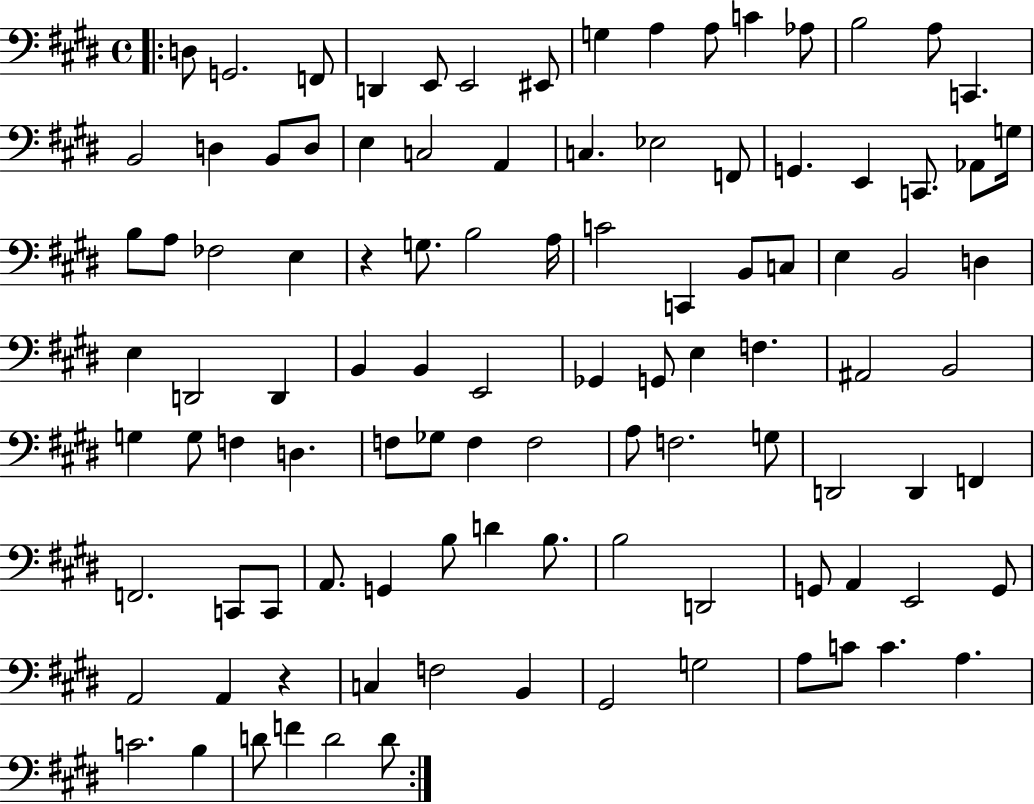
{
  \clef bass
  \time 4/4
  \defaultTimeSignature
  \key e \major
  \repeat volta 2 { \bar ".|:" d8 g,2. f,8 | d,4 e,8 e,2 eis,8 | g4 a4 a8 c'4 aes8 | b2 a8 c,4. | \break b,2 d4 b,8 d8 | e4 c2 a,4 | c4. ees2 f,8 | g,4. e,4 c,8. aes,8 g16 | \break b8 a8 fes2 e4 | r4 g8. b2 a16 | c'2 c,4 b,8 c8 | e4 b,2 d4 | \break e4 d,2 d,4 | b,4 b,4 e,2 | ges,4 g,8 e4 f4. | ais,2 b,2 | \break g4 g8 f4 d4. | f8 ges8 f4 f2 | a8 f2. g8 | d,2 d,4 f,4 | \break f,2. c,8 c,8 | a,8. g,4 b8 d'4 b8. | b2 d,2 | g,8 a,4 e,2 g,8 | \break a,2 a,4 r4 | c4 f2 b,4 | gis,2 g2 | a8 c'8 c'4. a4. | \break c'2. b4 | d'8 f'4 d'2 d'8 | }
}